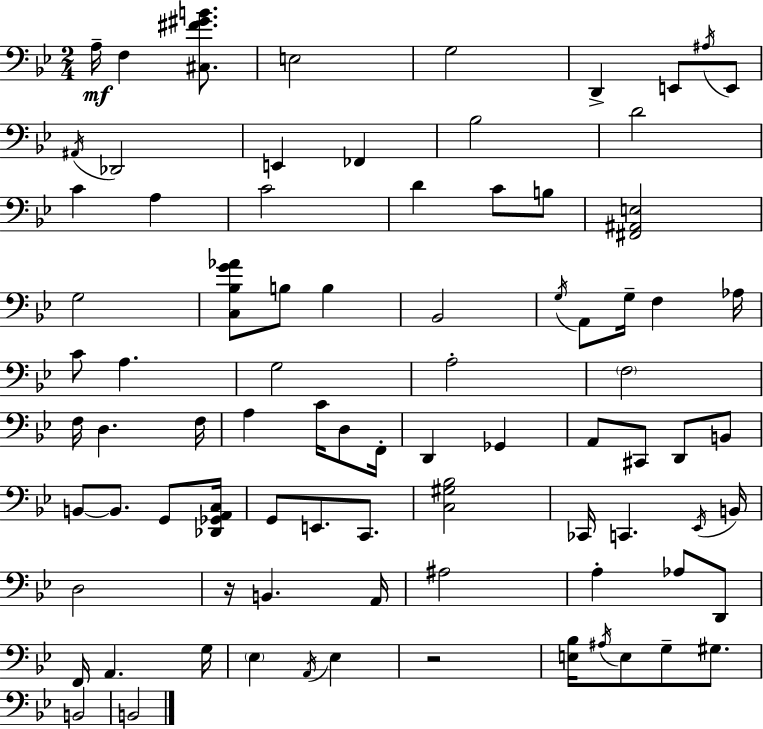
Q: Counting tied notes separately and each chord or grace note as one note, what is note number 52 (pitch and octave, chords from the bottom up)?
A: B2